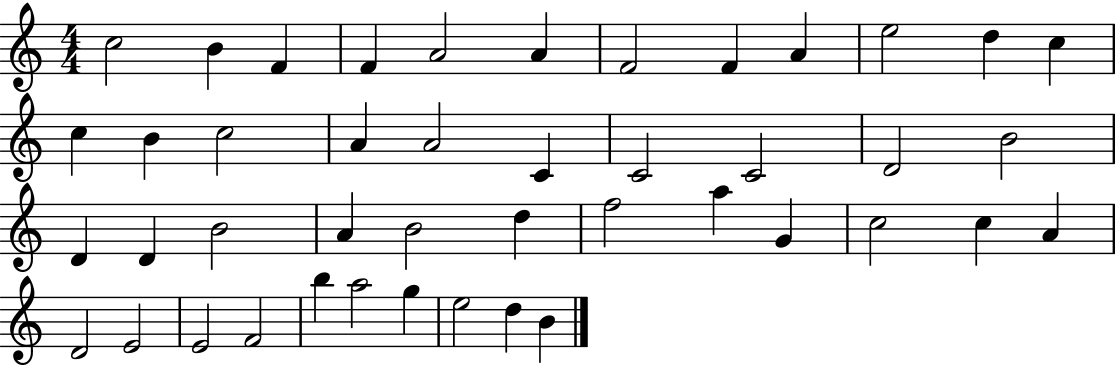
{
  \clef treble
  \numericTimeSignature
  \time 4/4
  \key c \major
  c''2 b'4 f'4 | f'4 a'2 a'4 | f'2 f'4 a'4 | e''2 d''4 c''4 | \break c''4 b'4 c''2 | a'4 a'2 c'4 | c'2 c'2 | d'2 b'2 | \break d'4 d'4 b'2 | a'4 b'2 d''4 | f''2 a''4 g'4 | c''2 c''4 a'4 | \break d'2 e'2 | e'2 f'2 | b''4 a''2 g''4 | e''2 d''4 b'4 | \break \bar "|."
}